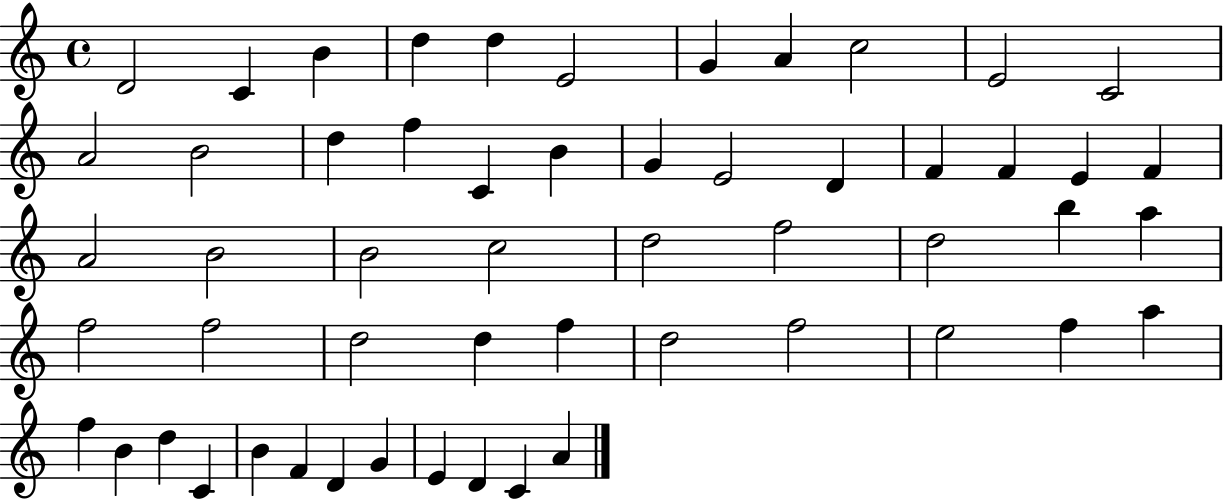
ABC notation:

X:1
T:
M:C
L:1/8
K:C
D4 C2 B2 | d2 d2 E4 | G2 A2 c4 | E4 C4 |
A4 B4 | d2 f2 C2 B2 | G2 E4 D2 | F2 F2 E2 F2 |
A4 B4 | B4 c4 | d4 f4 | d4 b2 a2 |
f4 f4 | d4 d2 f2 | d4 f4 | e4 f2 a2 |
f2 B2 d2 C2 | B2 F2 D2 G2 | E2 D2 C2 A2 |]